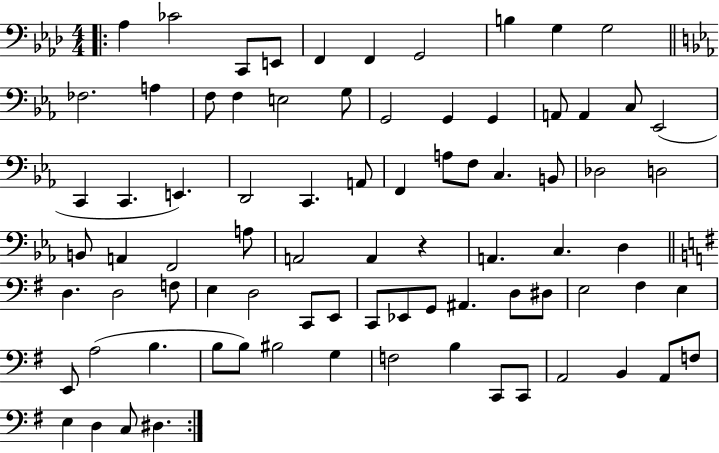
Ab3/q Cb4/h C2/e E2/e F2/q F2/q G2/h B3/q G3/q G3/h Fb3/h. A3/q F3/e F3/q E3/h G3/e G2/h G2/q G2/q A2/e A2/q C3/e Eb2/h C2/q C2/q. E2/q. D2/h C2/q. A2/e F2/q A3/e F3/e C3/q. B2/e Db3/h D3/h B2/e A2/q F2/h A3/e A2/h A2/q R/q A2/q. C3/q. D3/q D3/q. D3/h F3/e E3/q D3/h C2/e E2/e C2/e Eb2/e G2/e A#2/q. D3/e D#3/e E3/h F#3/q E3/q E2/e A3/h B3/q. B3/e B3/e B#3/h G3/q F3/h B3/q C2/e C2/e A2/h B2/q A2/e F3/e E3/q D3/q C3/e D#3/q.